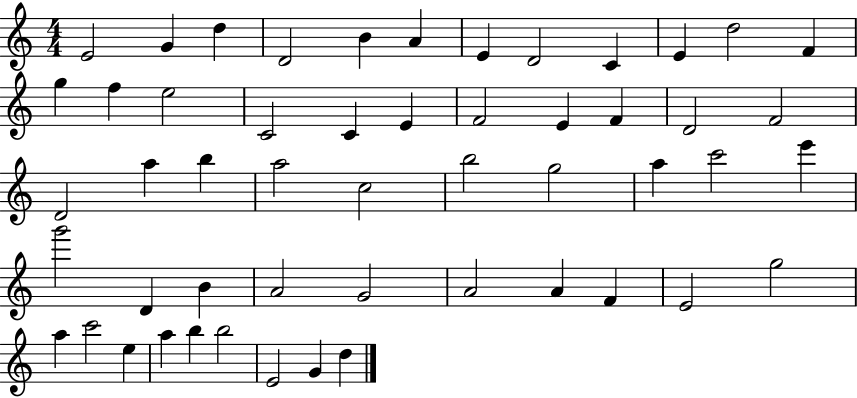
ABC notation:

X:1
T:
M:4/4
L:1/8
K:C
E4 G2 d2 | D4 B2 A2 | E2 D4 C2 | E2 d4 F2 |
g2 f2 e4 | C4 C2 E2 | F4 E2 F2 | D4 F4 |
D4 a2 b2 | a4 c4 | b4 g4 | a2 c'4 e'2 |
g'4 D2 B2 | A4 G4 | A4 A2 F2 | E4 g4 |
a2 c'4 e2 | a2 b2 b4 | E4 G2 d2 |]